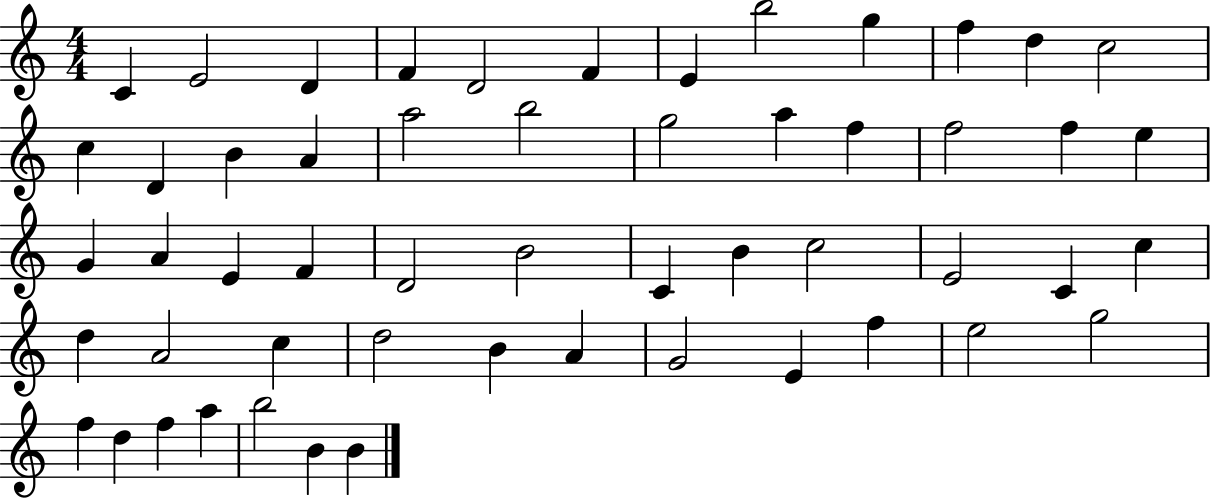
X:1
T:
M:4/4
L:1/8
K:C
C2 E4 D2 | F2 D4 F2 | E2 b4 g2 | f2 d2 c4 |
c2 D2 B2 A2 | a4 b4 | g4 a2 f2 | f4 f2 e2 |
G2 A2 E2 F2 | D4 B4 | C2 B2 c4 | E4 C2 c2 |
d2 A4 c2 | d4 B2 A2 | G4 E2 f2 | e4 g4 |
f2 d2 f2 a2 | b4 B2 B2 |]